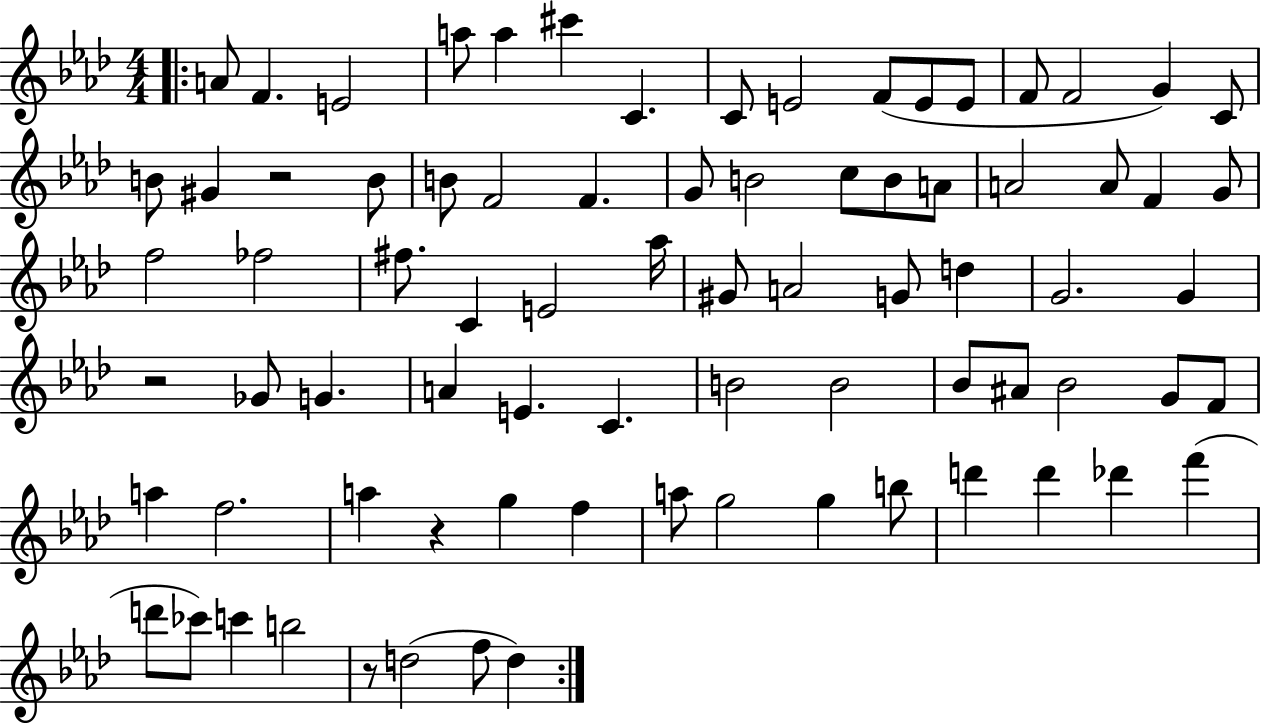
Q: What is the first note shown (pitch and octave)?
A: A4